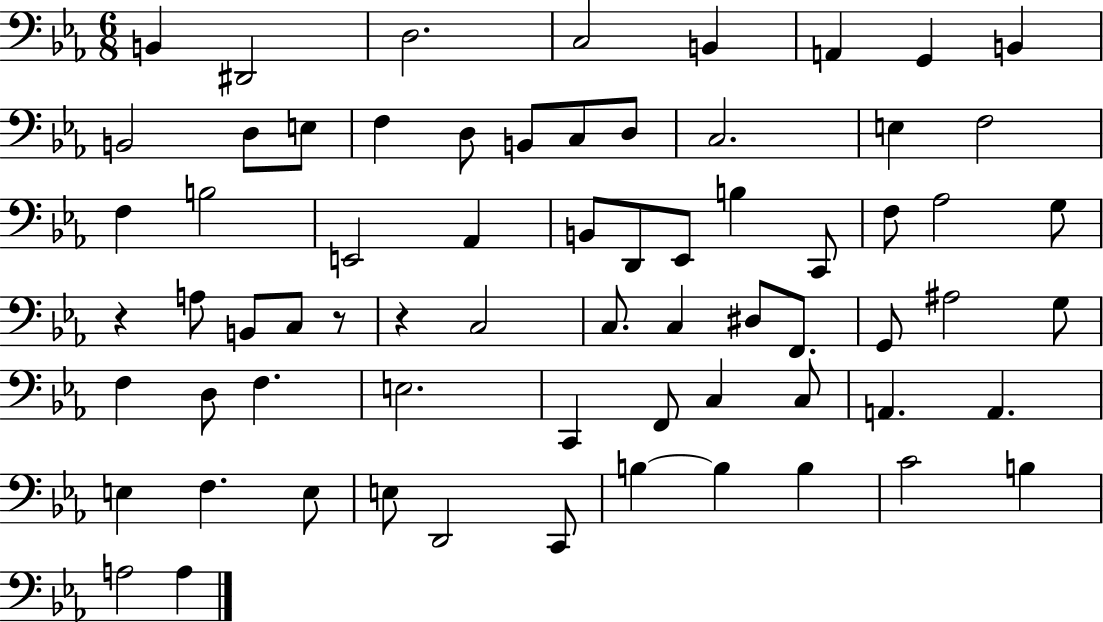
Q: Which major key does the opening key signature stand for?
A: Eb major